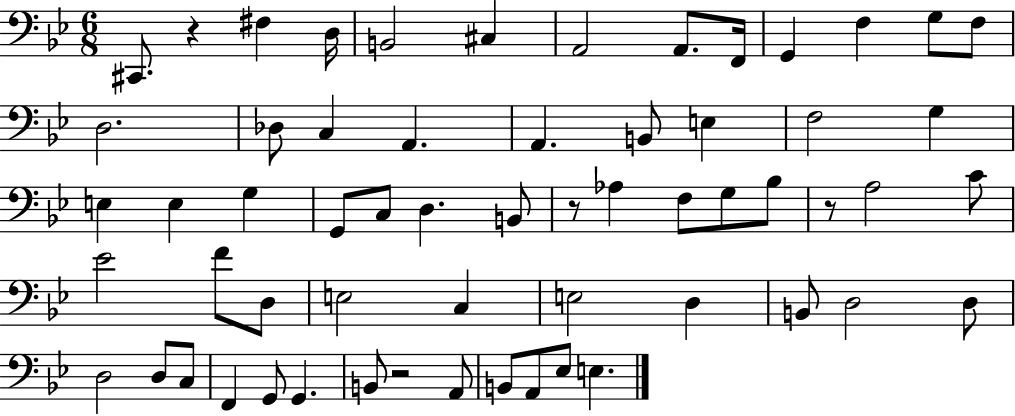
{
  \clef bass
  \numericTimeSignature
  \time 6/8
  \key bes \major
  cis,8. r4 fis4 d16 | b,2 cis4 | a,2 a,8. f,16 | g,4 f4 g8 f8 | \break d2. | des8 c4 a,4. | a,4. b,8 e4 | f2 g4 | \break e4 e4 g4 | g,8 c8 d4. b,8 | r8 aes4 f8 g8 bes8 | r8 a2 c'8 | \break ees'2 f'8 d8 | e2 c4 | e2 d4 | b,8 d2 d8 | \break d2 d8 c8 | f,4 g,8 g,4. | b,8 r2 a,8 | b,8 a,8 ees8 e4. | \break \bar "|."
}